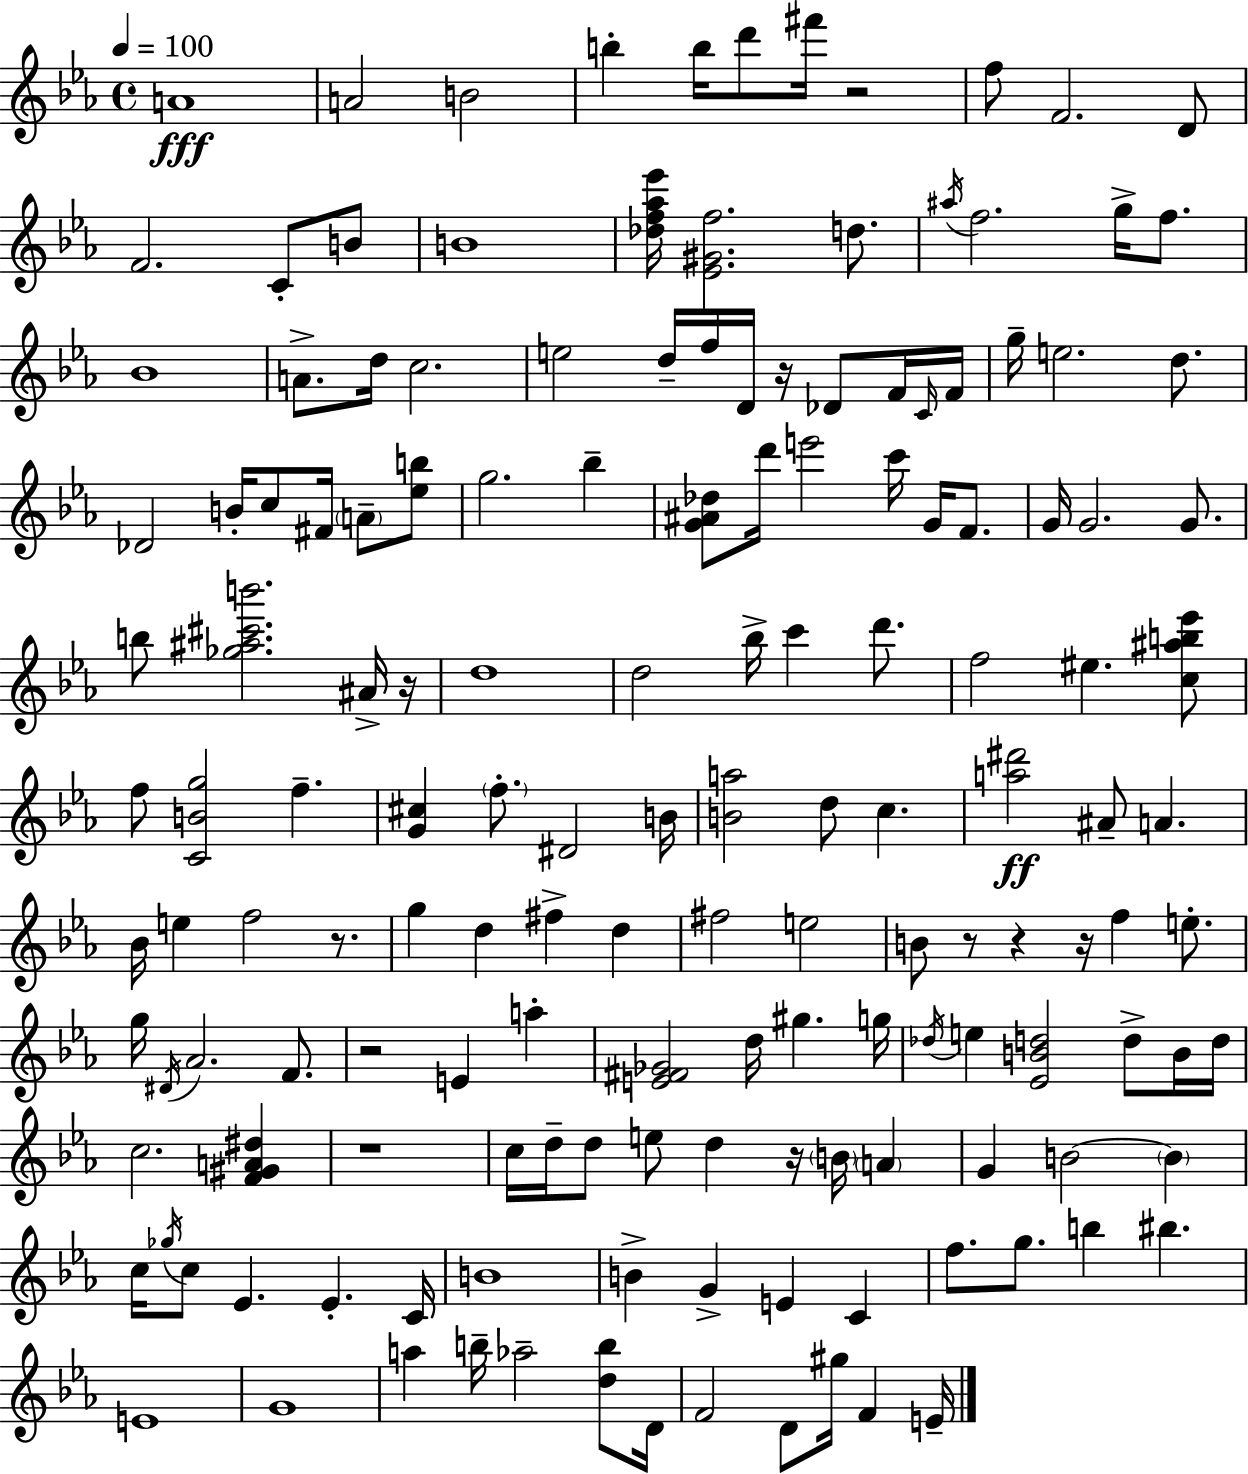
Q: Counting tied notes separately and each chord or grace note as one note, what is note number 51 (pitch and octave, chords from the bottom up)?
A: G4